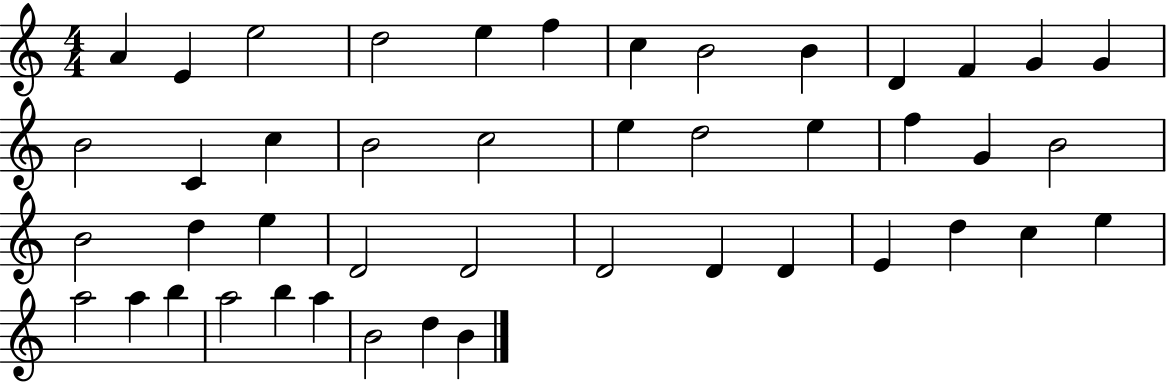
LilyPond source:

{
  \clef treble
  \numericTimeSignature
  \time 4/4
  \key c \major
  a'4 e'4 e''2 | d''2 e''4 f''4 | c''4 b'2 b'4 | d'4 f'4 g'4 g'4 | \break b'2 c'4 c''4 | b'2 c''2 | e''4 d''2 e''4 | f''4 g'4 b'2 | \break b'2 d''4 e''4 | d'2 d'2 | d'2 d'4 d'4 | e'4 d''4 c''4 e''4 | \break a''2 a''4 b''4 | a''2 b''4 a''4 | b'2 d''4 b'4 | \bar "|."
}